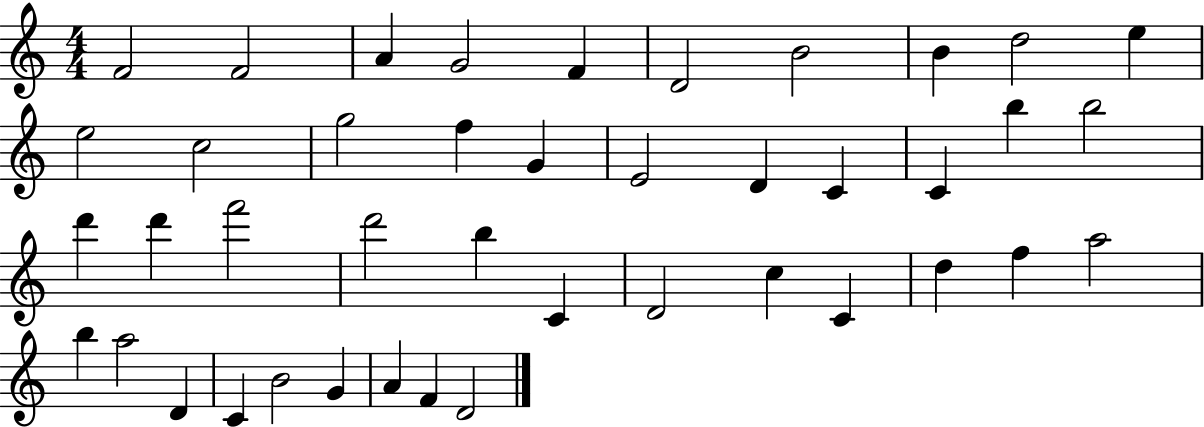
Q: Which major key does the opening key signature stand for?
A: C major